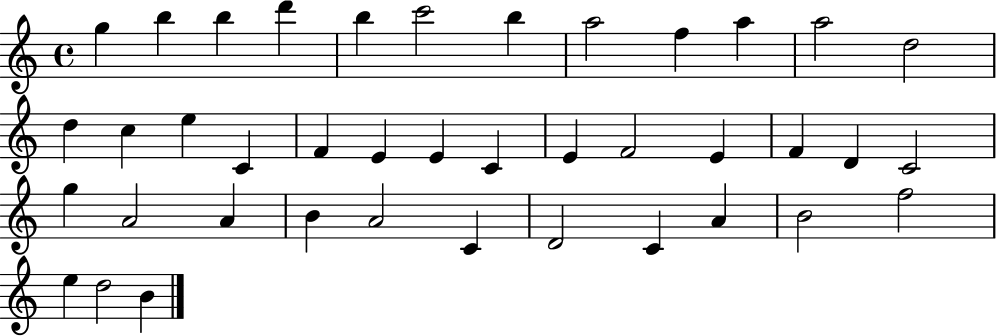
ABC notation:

X:1
T:
M:C
L:1/8
K:C
g2 b2 b2 d'2 | b2 c'4 b2 | a4 f2 a2 | a4 d4 |
d2 c2 e2 C2 | F2 E2 E2 C2 | E2 F4 E2 | F2 D2 C4 |
g2 A4 A2 | B2 A4 C2 | D4 C2 A2 | B4 f4 |
e2 d4 B2 |]